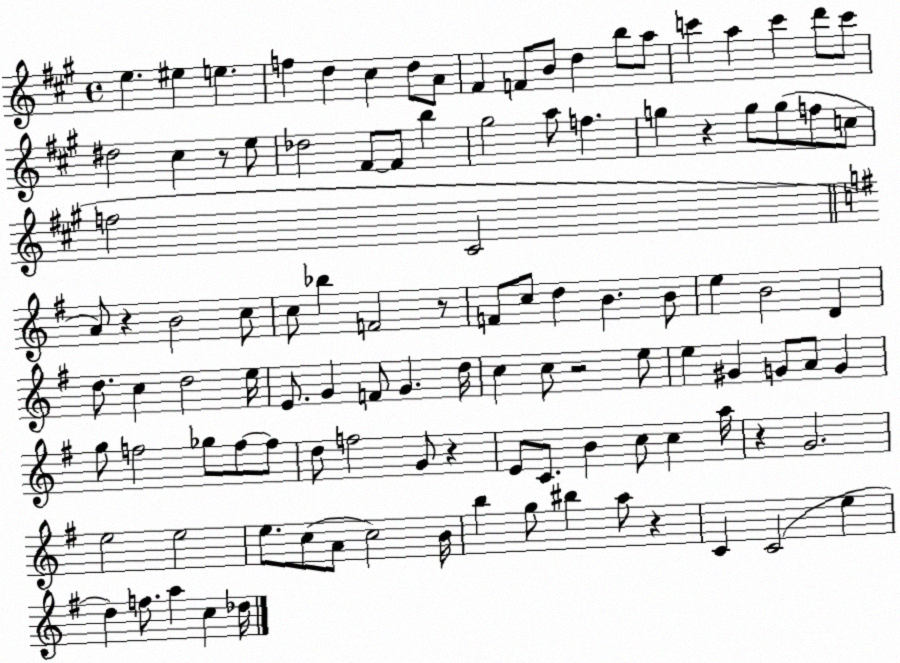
X:1
T:
M:C
L:1/8
K:A
e3 ^e2 =e3 | =f2 d2 c2 d A | F2 =F B d2 b a | =c'2 a2 =c'2 d' =c' |
^d4 c2 z e | _d4 F- F b2 | g4 a =f3 | =g2 z2 =g (=g =f =c |
=f4 C4 ||
K:Em
A) z2 B4 c | c _b2 =F4 z | =F c d2 B3 B | e2 B4 D2 |
d3/2 c2 d4 e/2 | E3/2 G2 =F G3 d/2 | c2 c z4 e | e2 ^G2 =G A =G2 |
g =f4 _g =f- =f | d =f4 G z2 | E C3/2 B2 c c2 a/2 | z2 G6 |
e4 e4 | e3/2 (c A c4) B/2 | b2 g ^b2 a z2 | C2 (C4 e2 |
d2) =f3/2 a2 c2 _d/2 |]